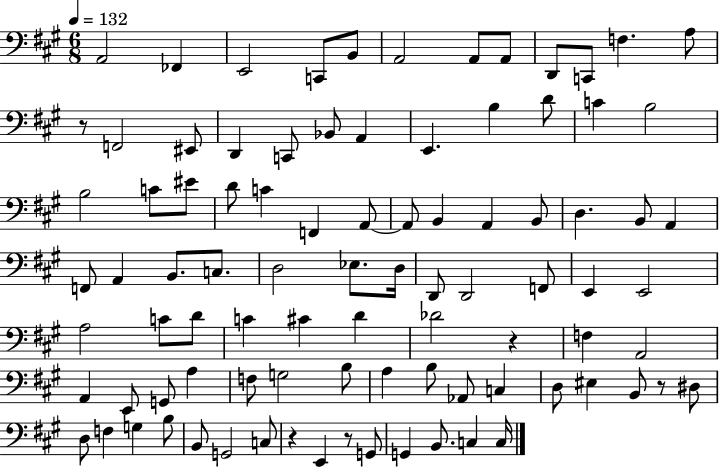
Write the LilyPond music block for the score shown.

{
  \clef bass
  \numericTimeSignature
  \time 6/8
  \key a \major
  \tempo 4 = 132
  a,2 fes,4 | e,2 c,8 b,8 | a,2 a,8 a,8 | d,8 c,8 f4. a8 | \break r8 f,2 eis,8 | d,4 c,8 bes,8 a,4 | e,4. b4 d'8 | c'4 b2 | \break b2 c'8 eis'8 | d'8 c'4 f,4 a,8~ | a,8 b,4 a,4 b,8 | d4. b,8 a,4 | \break f,8 a,4 b,8. c8. | d2 ees8. d16 | d,8 d,2 f,8 | e,4 e,2 | \break a2 c'8 d'8 | c'4 cis'4 d'4 | des'2 r4 | f4 a,2 | \break a,4 e,8 g,8 a4 | f8 g2 b8 | a4 b8 aes,8 c4 | d8 eis4 b,8 r8 dis8 | \break d8 f4 g4 b8 | b,8 g,2 c8 | r4 e,4 r8 g,8 | g,4 b,8. c4 c16 | \break \bar "|."
}